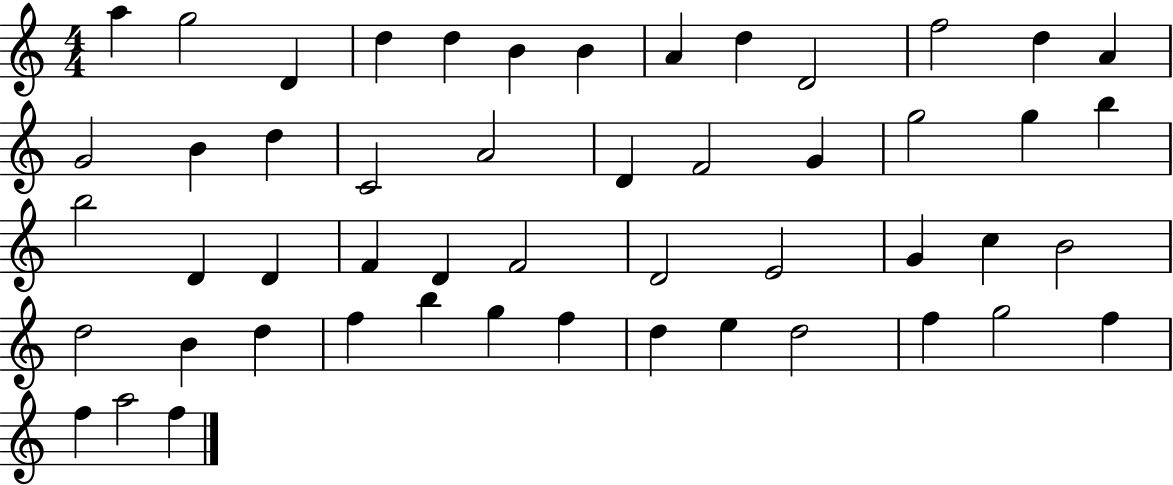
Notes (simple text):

A5/q G5/h D4/q D5/q D5/q B4/q B4/q A4/q D5/q D4/h F5/h D5/q A4/q G4/h B4/q D5/q C4/h A4/h D4/q F4/h G4/q G5/h G5/q B5/q B5/h D4/q D4/q F4/q D4/q F4/h D4/h E4/h G4/q C5/q B4/h D5/h B4/q D5/q F5/q B5/q G5/q F5/q D5/q E5/q D5/h F5/q G5/h F5/q F5/q A5/h F5/q